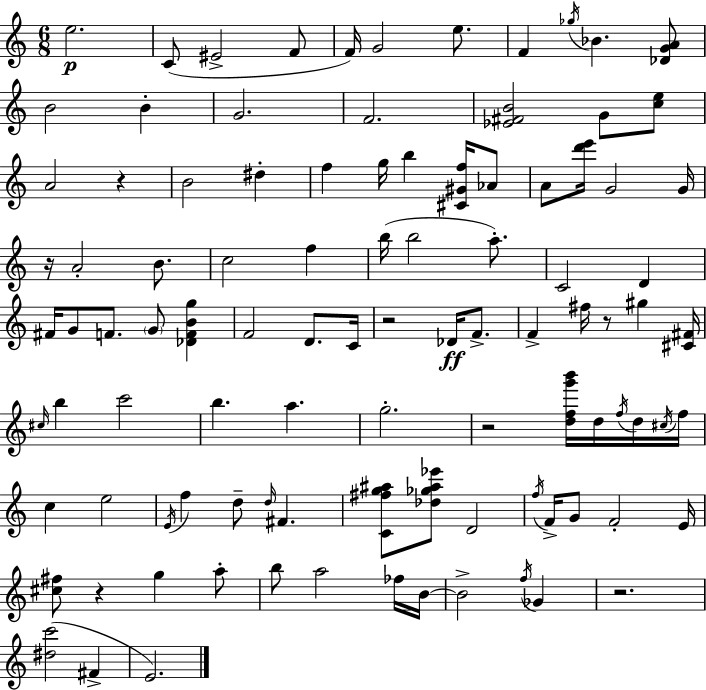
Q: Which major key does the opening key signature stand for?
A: C major